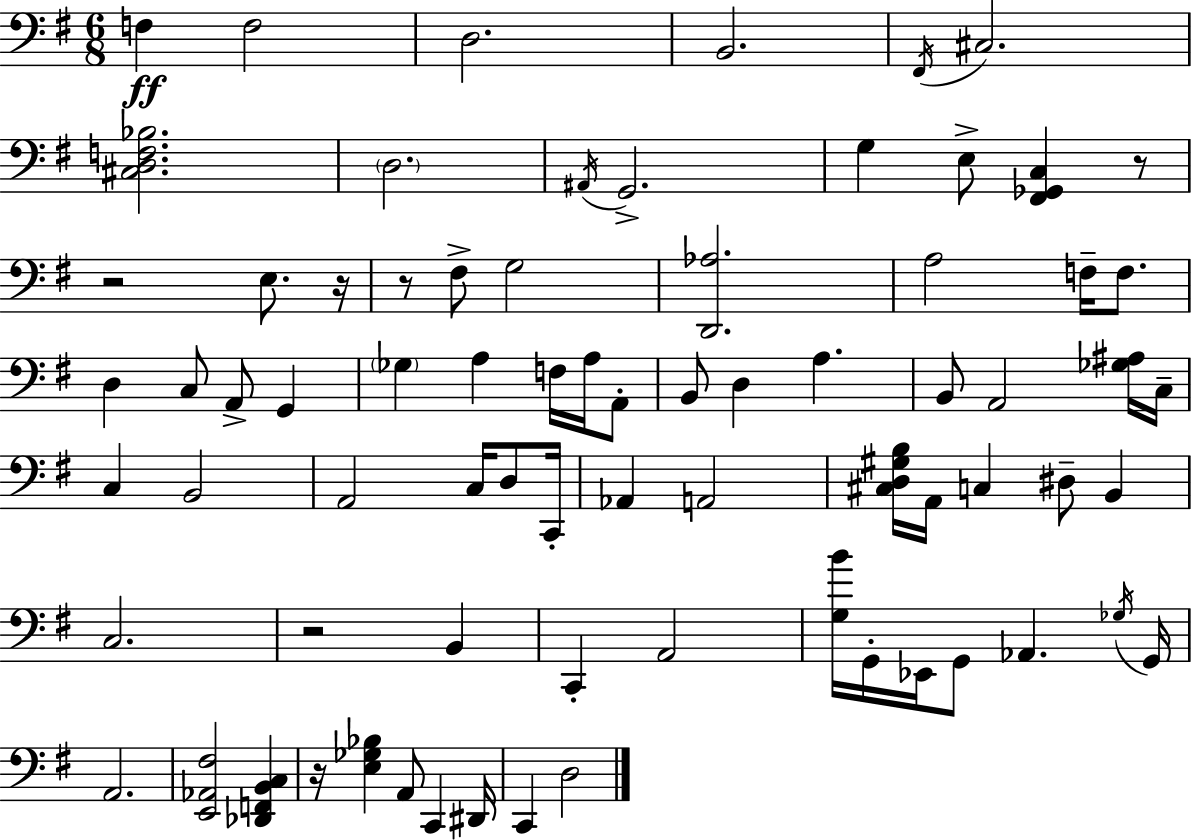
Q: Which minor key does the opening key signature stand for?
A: E minor